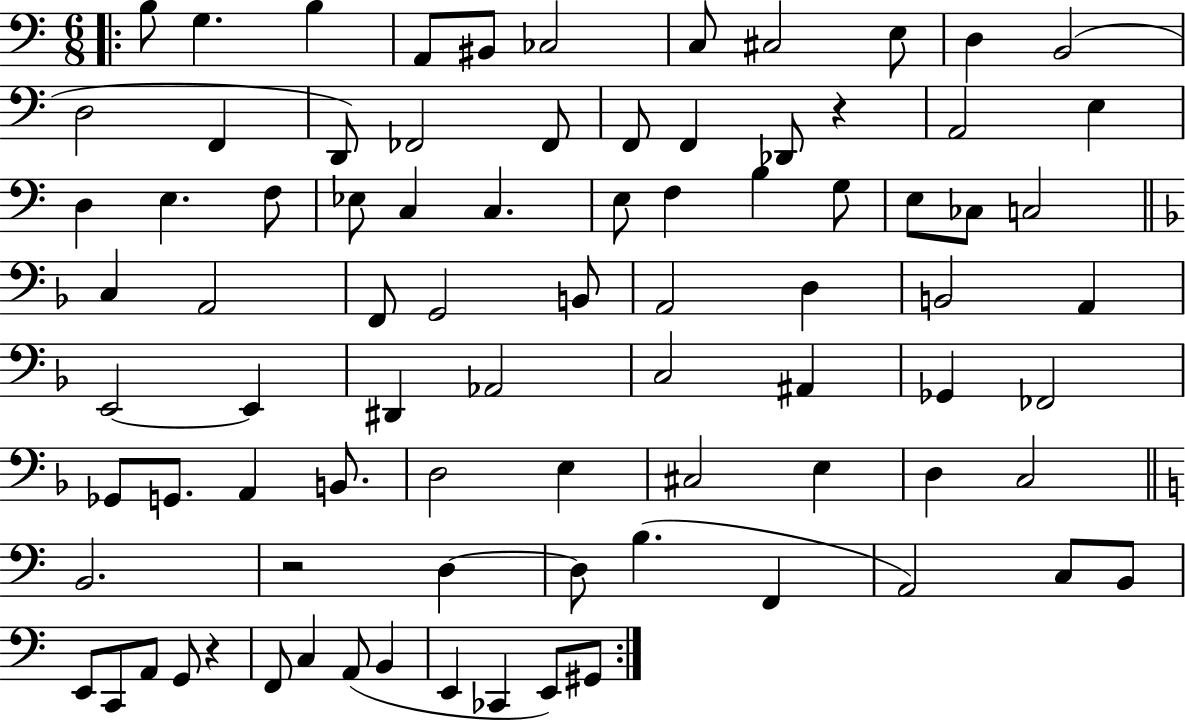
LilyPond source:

{
  \clef bass
  \numericTimeSignature
  \time 6/8
  \key c \major
  \repeat volta 2 { \bar ".|:" b8 g4. b4 | a,8 bis,8 ces2 | c8 cis2 e8 | d4 b,2( | \break d2 f,4 | d,8) fes,2 fes,8 | f,8 f,4 des,8 r4 | a,2 e4 | \break d4 e4. f8 | ees8 c4 c4. | e8 f4 b4 g8 | e8 ces8 c2 | \break \bar "||" \break \key f \major c4 a,2 | f,8 g,2 b,8 | a,2 d4 | b,2 a,4 | \break e,2~ e,4 | dis,4 aes,2 | c2 ais,4 | ges,4 fes,2 | \break ges,8 g,8. a,4 b,8. | d2 e4 | cis2 e4 | d4 c2 | \break \bar "||" \break \key c \major b,2. | r2 d4~ | d8 b4.( f,4 | a,2) c8 b,8 | \break e,8 c,8 a,8 g,8 r4 | f,8 c4 a,8( b,4 | e,4 ces,4 e,8) gis,8 | }
}